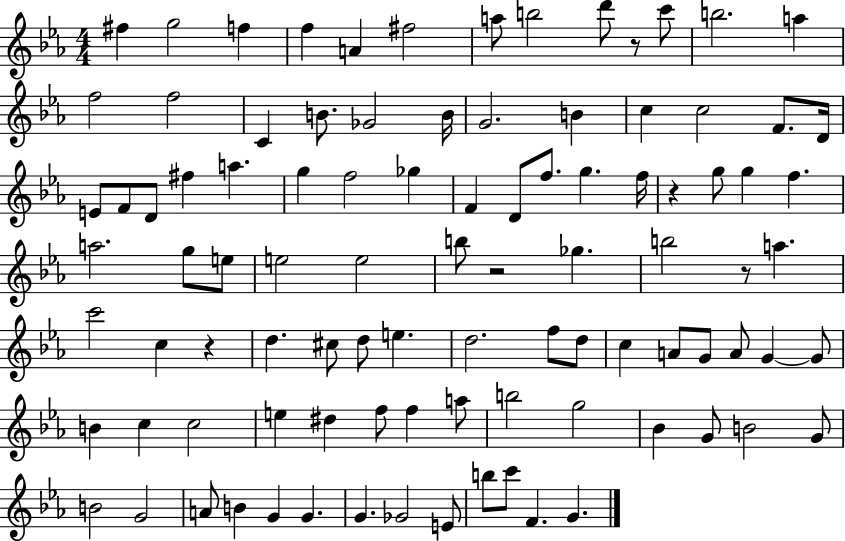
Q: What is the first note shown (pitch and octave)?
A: F#5